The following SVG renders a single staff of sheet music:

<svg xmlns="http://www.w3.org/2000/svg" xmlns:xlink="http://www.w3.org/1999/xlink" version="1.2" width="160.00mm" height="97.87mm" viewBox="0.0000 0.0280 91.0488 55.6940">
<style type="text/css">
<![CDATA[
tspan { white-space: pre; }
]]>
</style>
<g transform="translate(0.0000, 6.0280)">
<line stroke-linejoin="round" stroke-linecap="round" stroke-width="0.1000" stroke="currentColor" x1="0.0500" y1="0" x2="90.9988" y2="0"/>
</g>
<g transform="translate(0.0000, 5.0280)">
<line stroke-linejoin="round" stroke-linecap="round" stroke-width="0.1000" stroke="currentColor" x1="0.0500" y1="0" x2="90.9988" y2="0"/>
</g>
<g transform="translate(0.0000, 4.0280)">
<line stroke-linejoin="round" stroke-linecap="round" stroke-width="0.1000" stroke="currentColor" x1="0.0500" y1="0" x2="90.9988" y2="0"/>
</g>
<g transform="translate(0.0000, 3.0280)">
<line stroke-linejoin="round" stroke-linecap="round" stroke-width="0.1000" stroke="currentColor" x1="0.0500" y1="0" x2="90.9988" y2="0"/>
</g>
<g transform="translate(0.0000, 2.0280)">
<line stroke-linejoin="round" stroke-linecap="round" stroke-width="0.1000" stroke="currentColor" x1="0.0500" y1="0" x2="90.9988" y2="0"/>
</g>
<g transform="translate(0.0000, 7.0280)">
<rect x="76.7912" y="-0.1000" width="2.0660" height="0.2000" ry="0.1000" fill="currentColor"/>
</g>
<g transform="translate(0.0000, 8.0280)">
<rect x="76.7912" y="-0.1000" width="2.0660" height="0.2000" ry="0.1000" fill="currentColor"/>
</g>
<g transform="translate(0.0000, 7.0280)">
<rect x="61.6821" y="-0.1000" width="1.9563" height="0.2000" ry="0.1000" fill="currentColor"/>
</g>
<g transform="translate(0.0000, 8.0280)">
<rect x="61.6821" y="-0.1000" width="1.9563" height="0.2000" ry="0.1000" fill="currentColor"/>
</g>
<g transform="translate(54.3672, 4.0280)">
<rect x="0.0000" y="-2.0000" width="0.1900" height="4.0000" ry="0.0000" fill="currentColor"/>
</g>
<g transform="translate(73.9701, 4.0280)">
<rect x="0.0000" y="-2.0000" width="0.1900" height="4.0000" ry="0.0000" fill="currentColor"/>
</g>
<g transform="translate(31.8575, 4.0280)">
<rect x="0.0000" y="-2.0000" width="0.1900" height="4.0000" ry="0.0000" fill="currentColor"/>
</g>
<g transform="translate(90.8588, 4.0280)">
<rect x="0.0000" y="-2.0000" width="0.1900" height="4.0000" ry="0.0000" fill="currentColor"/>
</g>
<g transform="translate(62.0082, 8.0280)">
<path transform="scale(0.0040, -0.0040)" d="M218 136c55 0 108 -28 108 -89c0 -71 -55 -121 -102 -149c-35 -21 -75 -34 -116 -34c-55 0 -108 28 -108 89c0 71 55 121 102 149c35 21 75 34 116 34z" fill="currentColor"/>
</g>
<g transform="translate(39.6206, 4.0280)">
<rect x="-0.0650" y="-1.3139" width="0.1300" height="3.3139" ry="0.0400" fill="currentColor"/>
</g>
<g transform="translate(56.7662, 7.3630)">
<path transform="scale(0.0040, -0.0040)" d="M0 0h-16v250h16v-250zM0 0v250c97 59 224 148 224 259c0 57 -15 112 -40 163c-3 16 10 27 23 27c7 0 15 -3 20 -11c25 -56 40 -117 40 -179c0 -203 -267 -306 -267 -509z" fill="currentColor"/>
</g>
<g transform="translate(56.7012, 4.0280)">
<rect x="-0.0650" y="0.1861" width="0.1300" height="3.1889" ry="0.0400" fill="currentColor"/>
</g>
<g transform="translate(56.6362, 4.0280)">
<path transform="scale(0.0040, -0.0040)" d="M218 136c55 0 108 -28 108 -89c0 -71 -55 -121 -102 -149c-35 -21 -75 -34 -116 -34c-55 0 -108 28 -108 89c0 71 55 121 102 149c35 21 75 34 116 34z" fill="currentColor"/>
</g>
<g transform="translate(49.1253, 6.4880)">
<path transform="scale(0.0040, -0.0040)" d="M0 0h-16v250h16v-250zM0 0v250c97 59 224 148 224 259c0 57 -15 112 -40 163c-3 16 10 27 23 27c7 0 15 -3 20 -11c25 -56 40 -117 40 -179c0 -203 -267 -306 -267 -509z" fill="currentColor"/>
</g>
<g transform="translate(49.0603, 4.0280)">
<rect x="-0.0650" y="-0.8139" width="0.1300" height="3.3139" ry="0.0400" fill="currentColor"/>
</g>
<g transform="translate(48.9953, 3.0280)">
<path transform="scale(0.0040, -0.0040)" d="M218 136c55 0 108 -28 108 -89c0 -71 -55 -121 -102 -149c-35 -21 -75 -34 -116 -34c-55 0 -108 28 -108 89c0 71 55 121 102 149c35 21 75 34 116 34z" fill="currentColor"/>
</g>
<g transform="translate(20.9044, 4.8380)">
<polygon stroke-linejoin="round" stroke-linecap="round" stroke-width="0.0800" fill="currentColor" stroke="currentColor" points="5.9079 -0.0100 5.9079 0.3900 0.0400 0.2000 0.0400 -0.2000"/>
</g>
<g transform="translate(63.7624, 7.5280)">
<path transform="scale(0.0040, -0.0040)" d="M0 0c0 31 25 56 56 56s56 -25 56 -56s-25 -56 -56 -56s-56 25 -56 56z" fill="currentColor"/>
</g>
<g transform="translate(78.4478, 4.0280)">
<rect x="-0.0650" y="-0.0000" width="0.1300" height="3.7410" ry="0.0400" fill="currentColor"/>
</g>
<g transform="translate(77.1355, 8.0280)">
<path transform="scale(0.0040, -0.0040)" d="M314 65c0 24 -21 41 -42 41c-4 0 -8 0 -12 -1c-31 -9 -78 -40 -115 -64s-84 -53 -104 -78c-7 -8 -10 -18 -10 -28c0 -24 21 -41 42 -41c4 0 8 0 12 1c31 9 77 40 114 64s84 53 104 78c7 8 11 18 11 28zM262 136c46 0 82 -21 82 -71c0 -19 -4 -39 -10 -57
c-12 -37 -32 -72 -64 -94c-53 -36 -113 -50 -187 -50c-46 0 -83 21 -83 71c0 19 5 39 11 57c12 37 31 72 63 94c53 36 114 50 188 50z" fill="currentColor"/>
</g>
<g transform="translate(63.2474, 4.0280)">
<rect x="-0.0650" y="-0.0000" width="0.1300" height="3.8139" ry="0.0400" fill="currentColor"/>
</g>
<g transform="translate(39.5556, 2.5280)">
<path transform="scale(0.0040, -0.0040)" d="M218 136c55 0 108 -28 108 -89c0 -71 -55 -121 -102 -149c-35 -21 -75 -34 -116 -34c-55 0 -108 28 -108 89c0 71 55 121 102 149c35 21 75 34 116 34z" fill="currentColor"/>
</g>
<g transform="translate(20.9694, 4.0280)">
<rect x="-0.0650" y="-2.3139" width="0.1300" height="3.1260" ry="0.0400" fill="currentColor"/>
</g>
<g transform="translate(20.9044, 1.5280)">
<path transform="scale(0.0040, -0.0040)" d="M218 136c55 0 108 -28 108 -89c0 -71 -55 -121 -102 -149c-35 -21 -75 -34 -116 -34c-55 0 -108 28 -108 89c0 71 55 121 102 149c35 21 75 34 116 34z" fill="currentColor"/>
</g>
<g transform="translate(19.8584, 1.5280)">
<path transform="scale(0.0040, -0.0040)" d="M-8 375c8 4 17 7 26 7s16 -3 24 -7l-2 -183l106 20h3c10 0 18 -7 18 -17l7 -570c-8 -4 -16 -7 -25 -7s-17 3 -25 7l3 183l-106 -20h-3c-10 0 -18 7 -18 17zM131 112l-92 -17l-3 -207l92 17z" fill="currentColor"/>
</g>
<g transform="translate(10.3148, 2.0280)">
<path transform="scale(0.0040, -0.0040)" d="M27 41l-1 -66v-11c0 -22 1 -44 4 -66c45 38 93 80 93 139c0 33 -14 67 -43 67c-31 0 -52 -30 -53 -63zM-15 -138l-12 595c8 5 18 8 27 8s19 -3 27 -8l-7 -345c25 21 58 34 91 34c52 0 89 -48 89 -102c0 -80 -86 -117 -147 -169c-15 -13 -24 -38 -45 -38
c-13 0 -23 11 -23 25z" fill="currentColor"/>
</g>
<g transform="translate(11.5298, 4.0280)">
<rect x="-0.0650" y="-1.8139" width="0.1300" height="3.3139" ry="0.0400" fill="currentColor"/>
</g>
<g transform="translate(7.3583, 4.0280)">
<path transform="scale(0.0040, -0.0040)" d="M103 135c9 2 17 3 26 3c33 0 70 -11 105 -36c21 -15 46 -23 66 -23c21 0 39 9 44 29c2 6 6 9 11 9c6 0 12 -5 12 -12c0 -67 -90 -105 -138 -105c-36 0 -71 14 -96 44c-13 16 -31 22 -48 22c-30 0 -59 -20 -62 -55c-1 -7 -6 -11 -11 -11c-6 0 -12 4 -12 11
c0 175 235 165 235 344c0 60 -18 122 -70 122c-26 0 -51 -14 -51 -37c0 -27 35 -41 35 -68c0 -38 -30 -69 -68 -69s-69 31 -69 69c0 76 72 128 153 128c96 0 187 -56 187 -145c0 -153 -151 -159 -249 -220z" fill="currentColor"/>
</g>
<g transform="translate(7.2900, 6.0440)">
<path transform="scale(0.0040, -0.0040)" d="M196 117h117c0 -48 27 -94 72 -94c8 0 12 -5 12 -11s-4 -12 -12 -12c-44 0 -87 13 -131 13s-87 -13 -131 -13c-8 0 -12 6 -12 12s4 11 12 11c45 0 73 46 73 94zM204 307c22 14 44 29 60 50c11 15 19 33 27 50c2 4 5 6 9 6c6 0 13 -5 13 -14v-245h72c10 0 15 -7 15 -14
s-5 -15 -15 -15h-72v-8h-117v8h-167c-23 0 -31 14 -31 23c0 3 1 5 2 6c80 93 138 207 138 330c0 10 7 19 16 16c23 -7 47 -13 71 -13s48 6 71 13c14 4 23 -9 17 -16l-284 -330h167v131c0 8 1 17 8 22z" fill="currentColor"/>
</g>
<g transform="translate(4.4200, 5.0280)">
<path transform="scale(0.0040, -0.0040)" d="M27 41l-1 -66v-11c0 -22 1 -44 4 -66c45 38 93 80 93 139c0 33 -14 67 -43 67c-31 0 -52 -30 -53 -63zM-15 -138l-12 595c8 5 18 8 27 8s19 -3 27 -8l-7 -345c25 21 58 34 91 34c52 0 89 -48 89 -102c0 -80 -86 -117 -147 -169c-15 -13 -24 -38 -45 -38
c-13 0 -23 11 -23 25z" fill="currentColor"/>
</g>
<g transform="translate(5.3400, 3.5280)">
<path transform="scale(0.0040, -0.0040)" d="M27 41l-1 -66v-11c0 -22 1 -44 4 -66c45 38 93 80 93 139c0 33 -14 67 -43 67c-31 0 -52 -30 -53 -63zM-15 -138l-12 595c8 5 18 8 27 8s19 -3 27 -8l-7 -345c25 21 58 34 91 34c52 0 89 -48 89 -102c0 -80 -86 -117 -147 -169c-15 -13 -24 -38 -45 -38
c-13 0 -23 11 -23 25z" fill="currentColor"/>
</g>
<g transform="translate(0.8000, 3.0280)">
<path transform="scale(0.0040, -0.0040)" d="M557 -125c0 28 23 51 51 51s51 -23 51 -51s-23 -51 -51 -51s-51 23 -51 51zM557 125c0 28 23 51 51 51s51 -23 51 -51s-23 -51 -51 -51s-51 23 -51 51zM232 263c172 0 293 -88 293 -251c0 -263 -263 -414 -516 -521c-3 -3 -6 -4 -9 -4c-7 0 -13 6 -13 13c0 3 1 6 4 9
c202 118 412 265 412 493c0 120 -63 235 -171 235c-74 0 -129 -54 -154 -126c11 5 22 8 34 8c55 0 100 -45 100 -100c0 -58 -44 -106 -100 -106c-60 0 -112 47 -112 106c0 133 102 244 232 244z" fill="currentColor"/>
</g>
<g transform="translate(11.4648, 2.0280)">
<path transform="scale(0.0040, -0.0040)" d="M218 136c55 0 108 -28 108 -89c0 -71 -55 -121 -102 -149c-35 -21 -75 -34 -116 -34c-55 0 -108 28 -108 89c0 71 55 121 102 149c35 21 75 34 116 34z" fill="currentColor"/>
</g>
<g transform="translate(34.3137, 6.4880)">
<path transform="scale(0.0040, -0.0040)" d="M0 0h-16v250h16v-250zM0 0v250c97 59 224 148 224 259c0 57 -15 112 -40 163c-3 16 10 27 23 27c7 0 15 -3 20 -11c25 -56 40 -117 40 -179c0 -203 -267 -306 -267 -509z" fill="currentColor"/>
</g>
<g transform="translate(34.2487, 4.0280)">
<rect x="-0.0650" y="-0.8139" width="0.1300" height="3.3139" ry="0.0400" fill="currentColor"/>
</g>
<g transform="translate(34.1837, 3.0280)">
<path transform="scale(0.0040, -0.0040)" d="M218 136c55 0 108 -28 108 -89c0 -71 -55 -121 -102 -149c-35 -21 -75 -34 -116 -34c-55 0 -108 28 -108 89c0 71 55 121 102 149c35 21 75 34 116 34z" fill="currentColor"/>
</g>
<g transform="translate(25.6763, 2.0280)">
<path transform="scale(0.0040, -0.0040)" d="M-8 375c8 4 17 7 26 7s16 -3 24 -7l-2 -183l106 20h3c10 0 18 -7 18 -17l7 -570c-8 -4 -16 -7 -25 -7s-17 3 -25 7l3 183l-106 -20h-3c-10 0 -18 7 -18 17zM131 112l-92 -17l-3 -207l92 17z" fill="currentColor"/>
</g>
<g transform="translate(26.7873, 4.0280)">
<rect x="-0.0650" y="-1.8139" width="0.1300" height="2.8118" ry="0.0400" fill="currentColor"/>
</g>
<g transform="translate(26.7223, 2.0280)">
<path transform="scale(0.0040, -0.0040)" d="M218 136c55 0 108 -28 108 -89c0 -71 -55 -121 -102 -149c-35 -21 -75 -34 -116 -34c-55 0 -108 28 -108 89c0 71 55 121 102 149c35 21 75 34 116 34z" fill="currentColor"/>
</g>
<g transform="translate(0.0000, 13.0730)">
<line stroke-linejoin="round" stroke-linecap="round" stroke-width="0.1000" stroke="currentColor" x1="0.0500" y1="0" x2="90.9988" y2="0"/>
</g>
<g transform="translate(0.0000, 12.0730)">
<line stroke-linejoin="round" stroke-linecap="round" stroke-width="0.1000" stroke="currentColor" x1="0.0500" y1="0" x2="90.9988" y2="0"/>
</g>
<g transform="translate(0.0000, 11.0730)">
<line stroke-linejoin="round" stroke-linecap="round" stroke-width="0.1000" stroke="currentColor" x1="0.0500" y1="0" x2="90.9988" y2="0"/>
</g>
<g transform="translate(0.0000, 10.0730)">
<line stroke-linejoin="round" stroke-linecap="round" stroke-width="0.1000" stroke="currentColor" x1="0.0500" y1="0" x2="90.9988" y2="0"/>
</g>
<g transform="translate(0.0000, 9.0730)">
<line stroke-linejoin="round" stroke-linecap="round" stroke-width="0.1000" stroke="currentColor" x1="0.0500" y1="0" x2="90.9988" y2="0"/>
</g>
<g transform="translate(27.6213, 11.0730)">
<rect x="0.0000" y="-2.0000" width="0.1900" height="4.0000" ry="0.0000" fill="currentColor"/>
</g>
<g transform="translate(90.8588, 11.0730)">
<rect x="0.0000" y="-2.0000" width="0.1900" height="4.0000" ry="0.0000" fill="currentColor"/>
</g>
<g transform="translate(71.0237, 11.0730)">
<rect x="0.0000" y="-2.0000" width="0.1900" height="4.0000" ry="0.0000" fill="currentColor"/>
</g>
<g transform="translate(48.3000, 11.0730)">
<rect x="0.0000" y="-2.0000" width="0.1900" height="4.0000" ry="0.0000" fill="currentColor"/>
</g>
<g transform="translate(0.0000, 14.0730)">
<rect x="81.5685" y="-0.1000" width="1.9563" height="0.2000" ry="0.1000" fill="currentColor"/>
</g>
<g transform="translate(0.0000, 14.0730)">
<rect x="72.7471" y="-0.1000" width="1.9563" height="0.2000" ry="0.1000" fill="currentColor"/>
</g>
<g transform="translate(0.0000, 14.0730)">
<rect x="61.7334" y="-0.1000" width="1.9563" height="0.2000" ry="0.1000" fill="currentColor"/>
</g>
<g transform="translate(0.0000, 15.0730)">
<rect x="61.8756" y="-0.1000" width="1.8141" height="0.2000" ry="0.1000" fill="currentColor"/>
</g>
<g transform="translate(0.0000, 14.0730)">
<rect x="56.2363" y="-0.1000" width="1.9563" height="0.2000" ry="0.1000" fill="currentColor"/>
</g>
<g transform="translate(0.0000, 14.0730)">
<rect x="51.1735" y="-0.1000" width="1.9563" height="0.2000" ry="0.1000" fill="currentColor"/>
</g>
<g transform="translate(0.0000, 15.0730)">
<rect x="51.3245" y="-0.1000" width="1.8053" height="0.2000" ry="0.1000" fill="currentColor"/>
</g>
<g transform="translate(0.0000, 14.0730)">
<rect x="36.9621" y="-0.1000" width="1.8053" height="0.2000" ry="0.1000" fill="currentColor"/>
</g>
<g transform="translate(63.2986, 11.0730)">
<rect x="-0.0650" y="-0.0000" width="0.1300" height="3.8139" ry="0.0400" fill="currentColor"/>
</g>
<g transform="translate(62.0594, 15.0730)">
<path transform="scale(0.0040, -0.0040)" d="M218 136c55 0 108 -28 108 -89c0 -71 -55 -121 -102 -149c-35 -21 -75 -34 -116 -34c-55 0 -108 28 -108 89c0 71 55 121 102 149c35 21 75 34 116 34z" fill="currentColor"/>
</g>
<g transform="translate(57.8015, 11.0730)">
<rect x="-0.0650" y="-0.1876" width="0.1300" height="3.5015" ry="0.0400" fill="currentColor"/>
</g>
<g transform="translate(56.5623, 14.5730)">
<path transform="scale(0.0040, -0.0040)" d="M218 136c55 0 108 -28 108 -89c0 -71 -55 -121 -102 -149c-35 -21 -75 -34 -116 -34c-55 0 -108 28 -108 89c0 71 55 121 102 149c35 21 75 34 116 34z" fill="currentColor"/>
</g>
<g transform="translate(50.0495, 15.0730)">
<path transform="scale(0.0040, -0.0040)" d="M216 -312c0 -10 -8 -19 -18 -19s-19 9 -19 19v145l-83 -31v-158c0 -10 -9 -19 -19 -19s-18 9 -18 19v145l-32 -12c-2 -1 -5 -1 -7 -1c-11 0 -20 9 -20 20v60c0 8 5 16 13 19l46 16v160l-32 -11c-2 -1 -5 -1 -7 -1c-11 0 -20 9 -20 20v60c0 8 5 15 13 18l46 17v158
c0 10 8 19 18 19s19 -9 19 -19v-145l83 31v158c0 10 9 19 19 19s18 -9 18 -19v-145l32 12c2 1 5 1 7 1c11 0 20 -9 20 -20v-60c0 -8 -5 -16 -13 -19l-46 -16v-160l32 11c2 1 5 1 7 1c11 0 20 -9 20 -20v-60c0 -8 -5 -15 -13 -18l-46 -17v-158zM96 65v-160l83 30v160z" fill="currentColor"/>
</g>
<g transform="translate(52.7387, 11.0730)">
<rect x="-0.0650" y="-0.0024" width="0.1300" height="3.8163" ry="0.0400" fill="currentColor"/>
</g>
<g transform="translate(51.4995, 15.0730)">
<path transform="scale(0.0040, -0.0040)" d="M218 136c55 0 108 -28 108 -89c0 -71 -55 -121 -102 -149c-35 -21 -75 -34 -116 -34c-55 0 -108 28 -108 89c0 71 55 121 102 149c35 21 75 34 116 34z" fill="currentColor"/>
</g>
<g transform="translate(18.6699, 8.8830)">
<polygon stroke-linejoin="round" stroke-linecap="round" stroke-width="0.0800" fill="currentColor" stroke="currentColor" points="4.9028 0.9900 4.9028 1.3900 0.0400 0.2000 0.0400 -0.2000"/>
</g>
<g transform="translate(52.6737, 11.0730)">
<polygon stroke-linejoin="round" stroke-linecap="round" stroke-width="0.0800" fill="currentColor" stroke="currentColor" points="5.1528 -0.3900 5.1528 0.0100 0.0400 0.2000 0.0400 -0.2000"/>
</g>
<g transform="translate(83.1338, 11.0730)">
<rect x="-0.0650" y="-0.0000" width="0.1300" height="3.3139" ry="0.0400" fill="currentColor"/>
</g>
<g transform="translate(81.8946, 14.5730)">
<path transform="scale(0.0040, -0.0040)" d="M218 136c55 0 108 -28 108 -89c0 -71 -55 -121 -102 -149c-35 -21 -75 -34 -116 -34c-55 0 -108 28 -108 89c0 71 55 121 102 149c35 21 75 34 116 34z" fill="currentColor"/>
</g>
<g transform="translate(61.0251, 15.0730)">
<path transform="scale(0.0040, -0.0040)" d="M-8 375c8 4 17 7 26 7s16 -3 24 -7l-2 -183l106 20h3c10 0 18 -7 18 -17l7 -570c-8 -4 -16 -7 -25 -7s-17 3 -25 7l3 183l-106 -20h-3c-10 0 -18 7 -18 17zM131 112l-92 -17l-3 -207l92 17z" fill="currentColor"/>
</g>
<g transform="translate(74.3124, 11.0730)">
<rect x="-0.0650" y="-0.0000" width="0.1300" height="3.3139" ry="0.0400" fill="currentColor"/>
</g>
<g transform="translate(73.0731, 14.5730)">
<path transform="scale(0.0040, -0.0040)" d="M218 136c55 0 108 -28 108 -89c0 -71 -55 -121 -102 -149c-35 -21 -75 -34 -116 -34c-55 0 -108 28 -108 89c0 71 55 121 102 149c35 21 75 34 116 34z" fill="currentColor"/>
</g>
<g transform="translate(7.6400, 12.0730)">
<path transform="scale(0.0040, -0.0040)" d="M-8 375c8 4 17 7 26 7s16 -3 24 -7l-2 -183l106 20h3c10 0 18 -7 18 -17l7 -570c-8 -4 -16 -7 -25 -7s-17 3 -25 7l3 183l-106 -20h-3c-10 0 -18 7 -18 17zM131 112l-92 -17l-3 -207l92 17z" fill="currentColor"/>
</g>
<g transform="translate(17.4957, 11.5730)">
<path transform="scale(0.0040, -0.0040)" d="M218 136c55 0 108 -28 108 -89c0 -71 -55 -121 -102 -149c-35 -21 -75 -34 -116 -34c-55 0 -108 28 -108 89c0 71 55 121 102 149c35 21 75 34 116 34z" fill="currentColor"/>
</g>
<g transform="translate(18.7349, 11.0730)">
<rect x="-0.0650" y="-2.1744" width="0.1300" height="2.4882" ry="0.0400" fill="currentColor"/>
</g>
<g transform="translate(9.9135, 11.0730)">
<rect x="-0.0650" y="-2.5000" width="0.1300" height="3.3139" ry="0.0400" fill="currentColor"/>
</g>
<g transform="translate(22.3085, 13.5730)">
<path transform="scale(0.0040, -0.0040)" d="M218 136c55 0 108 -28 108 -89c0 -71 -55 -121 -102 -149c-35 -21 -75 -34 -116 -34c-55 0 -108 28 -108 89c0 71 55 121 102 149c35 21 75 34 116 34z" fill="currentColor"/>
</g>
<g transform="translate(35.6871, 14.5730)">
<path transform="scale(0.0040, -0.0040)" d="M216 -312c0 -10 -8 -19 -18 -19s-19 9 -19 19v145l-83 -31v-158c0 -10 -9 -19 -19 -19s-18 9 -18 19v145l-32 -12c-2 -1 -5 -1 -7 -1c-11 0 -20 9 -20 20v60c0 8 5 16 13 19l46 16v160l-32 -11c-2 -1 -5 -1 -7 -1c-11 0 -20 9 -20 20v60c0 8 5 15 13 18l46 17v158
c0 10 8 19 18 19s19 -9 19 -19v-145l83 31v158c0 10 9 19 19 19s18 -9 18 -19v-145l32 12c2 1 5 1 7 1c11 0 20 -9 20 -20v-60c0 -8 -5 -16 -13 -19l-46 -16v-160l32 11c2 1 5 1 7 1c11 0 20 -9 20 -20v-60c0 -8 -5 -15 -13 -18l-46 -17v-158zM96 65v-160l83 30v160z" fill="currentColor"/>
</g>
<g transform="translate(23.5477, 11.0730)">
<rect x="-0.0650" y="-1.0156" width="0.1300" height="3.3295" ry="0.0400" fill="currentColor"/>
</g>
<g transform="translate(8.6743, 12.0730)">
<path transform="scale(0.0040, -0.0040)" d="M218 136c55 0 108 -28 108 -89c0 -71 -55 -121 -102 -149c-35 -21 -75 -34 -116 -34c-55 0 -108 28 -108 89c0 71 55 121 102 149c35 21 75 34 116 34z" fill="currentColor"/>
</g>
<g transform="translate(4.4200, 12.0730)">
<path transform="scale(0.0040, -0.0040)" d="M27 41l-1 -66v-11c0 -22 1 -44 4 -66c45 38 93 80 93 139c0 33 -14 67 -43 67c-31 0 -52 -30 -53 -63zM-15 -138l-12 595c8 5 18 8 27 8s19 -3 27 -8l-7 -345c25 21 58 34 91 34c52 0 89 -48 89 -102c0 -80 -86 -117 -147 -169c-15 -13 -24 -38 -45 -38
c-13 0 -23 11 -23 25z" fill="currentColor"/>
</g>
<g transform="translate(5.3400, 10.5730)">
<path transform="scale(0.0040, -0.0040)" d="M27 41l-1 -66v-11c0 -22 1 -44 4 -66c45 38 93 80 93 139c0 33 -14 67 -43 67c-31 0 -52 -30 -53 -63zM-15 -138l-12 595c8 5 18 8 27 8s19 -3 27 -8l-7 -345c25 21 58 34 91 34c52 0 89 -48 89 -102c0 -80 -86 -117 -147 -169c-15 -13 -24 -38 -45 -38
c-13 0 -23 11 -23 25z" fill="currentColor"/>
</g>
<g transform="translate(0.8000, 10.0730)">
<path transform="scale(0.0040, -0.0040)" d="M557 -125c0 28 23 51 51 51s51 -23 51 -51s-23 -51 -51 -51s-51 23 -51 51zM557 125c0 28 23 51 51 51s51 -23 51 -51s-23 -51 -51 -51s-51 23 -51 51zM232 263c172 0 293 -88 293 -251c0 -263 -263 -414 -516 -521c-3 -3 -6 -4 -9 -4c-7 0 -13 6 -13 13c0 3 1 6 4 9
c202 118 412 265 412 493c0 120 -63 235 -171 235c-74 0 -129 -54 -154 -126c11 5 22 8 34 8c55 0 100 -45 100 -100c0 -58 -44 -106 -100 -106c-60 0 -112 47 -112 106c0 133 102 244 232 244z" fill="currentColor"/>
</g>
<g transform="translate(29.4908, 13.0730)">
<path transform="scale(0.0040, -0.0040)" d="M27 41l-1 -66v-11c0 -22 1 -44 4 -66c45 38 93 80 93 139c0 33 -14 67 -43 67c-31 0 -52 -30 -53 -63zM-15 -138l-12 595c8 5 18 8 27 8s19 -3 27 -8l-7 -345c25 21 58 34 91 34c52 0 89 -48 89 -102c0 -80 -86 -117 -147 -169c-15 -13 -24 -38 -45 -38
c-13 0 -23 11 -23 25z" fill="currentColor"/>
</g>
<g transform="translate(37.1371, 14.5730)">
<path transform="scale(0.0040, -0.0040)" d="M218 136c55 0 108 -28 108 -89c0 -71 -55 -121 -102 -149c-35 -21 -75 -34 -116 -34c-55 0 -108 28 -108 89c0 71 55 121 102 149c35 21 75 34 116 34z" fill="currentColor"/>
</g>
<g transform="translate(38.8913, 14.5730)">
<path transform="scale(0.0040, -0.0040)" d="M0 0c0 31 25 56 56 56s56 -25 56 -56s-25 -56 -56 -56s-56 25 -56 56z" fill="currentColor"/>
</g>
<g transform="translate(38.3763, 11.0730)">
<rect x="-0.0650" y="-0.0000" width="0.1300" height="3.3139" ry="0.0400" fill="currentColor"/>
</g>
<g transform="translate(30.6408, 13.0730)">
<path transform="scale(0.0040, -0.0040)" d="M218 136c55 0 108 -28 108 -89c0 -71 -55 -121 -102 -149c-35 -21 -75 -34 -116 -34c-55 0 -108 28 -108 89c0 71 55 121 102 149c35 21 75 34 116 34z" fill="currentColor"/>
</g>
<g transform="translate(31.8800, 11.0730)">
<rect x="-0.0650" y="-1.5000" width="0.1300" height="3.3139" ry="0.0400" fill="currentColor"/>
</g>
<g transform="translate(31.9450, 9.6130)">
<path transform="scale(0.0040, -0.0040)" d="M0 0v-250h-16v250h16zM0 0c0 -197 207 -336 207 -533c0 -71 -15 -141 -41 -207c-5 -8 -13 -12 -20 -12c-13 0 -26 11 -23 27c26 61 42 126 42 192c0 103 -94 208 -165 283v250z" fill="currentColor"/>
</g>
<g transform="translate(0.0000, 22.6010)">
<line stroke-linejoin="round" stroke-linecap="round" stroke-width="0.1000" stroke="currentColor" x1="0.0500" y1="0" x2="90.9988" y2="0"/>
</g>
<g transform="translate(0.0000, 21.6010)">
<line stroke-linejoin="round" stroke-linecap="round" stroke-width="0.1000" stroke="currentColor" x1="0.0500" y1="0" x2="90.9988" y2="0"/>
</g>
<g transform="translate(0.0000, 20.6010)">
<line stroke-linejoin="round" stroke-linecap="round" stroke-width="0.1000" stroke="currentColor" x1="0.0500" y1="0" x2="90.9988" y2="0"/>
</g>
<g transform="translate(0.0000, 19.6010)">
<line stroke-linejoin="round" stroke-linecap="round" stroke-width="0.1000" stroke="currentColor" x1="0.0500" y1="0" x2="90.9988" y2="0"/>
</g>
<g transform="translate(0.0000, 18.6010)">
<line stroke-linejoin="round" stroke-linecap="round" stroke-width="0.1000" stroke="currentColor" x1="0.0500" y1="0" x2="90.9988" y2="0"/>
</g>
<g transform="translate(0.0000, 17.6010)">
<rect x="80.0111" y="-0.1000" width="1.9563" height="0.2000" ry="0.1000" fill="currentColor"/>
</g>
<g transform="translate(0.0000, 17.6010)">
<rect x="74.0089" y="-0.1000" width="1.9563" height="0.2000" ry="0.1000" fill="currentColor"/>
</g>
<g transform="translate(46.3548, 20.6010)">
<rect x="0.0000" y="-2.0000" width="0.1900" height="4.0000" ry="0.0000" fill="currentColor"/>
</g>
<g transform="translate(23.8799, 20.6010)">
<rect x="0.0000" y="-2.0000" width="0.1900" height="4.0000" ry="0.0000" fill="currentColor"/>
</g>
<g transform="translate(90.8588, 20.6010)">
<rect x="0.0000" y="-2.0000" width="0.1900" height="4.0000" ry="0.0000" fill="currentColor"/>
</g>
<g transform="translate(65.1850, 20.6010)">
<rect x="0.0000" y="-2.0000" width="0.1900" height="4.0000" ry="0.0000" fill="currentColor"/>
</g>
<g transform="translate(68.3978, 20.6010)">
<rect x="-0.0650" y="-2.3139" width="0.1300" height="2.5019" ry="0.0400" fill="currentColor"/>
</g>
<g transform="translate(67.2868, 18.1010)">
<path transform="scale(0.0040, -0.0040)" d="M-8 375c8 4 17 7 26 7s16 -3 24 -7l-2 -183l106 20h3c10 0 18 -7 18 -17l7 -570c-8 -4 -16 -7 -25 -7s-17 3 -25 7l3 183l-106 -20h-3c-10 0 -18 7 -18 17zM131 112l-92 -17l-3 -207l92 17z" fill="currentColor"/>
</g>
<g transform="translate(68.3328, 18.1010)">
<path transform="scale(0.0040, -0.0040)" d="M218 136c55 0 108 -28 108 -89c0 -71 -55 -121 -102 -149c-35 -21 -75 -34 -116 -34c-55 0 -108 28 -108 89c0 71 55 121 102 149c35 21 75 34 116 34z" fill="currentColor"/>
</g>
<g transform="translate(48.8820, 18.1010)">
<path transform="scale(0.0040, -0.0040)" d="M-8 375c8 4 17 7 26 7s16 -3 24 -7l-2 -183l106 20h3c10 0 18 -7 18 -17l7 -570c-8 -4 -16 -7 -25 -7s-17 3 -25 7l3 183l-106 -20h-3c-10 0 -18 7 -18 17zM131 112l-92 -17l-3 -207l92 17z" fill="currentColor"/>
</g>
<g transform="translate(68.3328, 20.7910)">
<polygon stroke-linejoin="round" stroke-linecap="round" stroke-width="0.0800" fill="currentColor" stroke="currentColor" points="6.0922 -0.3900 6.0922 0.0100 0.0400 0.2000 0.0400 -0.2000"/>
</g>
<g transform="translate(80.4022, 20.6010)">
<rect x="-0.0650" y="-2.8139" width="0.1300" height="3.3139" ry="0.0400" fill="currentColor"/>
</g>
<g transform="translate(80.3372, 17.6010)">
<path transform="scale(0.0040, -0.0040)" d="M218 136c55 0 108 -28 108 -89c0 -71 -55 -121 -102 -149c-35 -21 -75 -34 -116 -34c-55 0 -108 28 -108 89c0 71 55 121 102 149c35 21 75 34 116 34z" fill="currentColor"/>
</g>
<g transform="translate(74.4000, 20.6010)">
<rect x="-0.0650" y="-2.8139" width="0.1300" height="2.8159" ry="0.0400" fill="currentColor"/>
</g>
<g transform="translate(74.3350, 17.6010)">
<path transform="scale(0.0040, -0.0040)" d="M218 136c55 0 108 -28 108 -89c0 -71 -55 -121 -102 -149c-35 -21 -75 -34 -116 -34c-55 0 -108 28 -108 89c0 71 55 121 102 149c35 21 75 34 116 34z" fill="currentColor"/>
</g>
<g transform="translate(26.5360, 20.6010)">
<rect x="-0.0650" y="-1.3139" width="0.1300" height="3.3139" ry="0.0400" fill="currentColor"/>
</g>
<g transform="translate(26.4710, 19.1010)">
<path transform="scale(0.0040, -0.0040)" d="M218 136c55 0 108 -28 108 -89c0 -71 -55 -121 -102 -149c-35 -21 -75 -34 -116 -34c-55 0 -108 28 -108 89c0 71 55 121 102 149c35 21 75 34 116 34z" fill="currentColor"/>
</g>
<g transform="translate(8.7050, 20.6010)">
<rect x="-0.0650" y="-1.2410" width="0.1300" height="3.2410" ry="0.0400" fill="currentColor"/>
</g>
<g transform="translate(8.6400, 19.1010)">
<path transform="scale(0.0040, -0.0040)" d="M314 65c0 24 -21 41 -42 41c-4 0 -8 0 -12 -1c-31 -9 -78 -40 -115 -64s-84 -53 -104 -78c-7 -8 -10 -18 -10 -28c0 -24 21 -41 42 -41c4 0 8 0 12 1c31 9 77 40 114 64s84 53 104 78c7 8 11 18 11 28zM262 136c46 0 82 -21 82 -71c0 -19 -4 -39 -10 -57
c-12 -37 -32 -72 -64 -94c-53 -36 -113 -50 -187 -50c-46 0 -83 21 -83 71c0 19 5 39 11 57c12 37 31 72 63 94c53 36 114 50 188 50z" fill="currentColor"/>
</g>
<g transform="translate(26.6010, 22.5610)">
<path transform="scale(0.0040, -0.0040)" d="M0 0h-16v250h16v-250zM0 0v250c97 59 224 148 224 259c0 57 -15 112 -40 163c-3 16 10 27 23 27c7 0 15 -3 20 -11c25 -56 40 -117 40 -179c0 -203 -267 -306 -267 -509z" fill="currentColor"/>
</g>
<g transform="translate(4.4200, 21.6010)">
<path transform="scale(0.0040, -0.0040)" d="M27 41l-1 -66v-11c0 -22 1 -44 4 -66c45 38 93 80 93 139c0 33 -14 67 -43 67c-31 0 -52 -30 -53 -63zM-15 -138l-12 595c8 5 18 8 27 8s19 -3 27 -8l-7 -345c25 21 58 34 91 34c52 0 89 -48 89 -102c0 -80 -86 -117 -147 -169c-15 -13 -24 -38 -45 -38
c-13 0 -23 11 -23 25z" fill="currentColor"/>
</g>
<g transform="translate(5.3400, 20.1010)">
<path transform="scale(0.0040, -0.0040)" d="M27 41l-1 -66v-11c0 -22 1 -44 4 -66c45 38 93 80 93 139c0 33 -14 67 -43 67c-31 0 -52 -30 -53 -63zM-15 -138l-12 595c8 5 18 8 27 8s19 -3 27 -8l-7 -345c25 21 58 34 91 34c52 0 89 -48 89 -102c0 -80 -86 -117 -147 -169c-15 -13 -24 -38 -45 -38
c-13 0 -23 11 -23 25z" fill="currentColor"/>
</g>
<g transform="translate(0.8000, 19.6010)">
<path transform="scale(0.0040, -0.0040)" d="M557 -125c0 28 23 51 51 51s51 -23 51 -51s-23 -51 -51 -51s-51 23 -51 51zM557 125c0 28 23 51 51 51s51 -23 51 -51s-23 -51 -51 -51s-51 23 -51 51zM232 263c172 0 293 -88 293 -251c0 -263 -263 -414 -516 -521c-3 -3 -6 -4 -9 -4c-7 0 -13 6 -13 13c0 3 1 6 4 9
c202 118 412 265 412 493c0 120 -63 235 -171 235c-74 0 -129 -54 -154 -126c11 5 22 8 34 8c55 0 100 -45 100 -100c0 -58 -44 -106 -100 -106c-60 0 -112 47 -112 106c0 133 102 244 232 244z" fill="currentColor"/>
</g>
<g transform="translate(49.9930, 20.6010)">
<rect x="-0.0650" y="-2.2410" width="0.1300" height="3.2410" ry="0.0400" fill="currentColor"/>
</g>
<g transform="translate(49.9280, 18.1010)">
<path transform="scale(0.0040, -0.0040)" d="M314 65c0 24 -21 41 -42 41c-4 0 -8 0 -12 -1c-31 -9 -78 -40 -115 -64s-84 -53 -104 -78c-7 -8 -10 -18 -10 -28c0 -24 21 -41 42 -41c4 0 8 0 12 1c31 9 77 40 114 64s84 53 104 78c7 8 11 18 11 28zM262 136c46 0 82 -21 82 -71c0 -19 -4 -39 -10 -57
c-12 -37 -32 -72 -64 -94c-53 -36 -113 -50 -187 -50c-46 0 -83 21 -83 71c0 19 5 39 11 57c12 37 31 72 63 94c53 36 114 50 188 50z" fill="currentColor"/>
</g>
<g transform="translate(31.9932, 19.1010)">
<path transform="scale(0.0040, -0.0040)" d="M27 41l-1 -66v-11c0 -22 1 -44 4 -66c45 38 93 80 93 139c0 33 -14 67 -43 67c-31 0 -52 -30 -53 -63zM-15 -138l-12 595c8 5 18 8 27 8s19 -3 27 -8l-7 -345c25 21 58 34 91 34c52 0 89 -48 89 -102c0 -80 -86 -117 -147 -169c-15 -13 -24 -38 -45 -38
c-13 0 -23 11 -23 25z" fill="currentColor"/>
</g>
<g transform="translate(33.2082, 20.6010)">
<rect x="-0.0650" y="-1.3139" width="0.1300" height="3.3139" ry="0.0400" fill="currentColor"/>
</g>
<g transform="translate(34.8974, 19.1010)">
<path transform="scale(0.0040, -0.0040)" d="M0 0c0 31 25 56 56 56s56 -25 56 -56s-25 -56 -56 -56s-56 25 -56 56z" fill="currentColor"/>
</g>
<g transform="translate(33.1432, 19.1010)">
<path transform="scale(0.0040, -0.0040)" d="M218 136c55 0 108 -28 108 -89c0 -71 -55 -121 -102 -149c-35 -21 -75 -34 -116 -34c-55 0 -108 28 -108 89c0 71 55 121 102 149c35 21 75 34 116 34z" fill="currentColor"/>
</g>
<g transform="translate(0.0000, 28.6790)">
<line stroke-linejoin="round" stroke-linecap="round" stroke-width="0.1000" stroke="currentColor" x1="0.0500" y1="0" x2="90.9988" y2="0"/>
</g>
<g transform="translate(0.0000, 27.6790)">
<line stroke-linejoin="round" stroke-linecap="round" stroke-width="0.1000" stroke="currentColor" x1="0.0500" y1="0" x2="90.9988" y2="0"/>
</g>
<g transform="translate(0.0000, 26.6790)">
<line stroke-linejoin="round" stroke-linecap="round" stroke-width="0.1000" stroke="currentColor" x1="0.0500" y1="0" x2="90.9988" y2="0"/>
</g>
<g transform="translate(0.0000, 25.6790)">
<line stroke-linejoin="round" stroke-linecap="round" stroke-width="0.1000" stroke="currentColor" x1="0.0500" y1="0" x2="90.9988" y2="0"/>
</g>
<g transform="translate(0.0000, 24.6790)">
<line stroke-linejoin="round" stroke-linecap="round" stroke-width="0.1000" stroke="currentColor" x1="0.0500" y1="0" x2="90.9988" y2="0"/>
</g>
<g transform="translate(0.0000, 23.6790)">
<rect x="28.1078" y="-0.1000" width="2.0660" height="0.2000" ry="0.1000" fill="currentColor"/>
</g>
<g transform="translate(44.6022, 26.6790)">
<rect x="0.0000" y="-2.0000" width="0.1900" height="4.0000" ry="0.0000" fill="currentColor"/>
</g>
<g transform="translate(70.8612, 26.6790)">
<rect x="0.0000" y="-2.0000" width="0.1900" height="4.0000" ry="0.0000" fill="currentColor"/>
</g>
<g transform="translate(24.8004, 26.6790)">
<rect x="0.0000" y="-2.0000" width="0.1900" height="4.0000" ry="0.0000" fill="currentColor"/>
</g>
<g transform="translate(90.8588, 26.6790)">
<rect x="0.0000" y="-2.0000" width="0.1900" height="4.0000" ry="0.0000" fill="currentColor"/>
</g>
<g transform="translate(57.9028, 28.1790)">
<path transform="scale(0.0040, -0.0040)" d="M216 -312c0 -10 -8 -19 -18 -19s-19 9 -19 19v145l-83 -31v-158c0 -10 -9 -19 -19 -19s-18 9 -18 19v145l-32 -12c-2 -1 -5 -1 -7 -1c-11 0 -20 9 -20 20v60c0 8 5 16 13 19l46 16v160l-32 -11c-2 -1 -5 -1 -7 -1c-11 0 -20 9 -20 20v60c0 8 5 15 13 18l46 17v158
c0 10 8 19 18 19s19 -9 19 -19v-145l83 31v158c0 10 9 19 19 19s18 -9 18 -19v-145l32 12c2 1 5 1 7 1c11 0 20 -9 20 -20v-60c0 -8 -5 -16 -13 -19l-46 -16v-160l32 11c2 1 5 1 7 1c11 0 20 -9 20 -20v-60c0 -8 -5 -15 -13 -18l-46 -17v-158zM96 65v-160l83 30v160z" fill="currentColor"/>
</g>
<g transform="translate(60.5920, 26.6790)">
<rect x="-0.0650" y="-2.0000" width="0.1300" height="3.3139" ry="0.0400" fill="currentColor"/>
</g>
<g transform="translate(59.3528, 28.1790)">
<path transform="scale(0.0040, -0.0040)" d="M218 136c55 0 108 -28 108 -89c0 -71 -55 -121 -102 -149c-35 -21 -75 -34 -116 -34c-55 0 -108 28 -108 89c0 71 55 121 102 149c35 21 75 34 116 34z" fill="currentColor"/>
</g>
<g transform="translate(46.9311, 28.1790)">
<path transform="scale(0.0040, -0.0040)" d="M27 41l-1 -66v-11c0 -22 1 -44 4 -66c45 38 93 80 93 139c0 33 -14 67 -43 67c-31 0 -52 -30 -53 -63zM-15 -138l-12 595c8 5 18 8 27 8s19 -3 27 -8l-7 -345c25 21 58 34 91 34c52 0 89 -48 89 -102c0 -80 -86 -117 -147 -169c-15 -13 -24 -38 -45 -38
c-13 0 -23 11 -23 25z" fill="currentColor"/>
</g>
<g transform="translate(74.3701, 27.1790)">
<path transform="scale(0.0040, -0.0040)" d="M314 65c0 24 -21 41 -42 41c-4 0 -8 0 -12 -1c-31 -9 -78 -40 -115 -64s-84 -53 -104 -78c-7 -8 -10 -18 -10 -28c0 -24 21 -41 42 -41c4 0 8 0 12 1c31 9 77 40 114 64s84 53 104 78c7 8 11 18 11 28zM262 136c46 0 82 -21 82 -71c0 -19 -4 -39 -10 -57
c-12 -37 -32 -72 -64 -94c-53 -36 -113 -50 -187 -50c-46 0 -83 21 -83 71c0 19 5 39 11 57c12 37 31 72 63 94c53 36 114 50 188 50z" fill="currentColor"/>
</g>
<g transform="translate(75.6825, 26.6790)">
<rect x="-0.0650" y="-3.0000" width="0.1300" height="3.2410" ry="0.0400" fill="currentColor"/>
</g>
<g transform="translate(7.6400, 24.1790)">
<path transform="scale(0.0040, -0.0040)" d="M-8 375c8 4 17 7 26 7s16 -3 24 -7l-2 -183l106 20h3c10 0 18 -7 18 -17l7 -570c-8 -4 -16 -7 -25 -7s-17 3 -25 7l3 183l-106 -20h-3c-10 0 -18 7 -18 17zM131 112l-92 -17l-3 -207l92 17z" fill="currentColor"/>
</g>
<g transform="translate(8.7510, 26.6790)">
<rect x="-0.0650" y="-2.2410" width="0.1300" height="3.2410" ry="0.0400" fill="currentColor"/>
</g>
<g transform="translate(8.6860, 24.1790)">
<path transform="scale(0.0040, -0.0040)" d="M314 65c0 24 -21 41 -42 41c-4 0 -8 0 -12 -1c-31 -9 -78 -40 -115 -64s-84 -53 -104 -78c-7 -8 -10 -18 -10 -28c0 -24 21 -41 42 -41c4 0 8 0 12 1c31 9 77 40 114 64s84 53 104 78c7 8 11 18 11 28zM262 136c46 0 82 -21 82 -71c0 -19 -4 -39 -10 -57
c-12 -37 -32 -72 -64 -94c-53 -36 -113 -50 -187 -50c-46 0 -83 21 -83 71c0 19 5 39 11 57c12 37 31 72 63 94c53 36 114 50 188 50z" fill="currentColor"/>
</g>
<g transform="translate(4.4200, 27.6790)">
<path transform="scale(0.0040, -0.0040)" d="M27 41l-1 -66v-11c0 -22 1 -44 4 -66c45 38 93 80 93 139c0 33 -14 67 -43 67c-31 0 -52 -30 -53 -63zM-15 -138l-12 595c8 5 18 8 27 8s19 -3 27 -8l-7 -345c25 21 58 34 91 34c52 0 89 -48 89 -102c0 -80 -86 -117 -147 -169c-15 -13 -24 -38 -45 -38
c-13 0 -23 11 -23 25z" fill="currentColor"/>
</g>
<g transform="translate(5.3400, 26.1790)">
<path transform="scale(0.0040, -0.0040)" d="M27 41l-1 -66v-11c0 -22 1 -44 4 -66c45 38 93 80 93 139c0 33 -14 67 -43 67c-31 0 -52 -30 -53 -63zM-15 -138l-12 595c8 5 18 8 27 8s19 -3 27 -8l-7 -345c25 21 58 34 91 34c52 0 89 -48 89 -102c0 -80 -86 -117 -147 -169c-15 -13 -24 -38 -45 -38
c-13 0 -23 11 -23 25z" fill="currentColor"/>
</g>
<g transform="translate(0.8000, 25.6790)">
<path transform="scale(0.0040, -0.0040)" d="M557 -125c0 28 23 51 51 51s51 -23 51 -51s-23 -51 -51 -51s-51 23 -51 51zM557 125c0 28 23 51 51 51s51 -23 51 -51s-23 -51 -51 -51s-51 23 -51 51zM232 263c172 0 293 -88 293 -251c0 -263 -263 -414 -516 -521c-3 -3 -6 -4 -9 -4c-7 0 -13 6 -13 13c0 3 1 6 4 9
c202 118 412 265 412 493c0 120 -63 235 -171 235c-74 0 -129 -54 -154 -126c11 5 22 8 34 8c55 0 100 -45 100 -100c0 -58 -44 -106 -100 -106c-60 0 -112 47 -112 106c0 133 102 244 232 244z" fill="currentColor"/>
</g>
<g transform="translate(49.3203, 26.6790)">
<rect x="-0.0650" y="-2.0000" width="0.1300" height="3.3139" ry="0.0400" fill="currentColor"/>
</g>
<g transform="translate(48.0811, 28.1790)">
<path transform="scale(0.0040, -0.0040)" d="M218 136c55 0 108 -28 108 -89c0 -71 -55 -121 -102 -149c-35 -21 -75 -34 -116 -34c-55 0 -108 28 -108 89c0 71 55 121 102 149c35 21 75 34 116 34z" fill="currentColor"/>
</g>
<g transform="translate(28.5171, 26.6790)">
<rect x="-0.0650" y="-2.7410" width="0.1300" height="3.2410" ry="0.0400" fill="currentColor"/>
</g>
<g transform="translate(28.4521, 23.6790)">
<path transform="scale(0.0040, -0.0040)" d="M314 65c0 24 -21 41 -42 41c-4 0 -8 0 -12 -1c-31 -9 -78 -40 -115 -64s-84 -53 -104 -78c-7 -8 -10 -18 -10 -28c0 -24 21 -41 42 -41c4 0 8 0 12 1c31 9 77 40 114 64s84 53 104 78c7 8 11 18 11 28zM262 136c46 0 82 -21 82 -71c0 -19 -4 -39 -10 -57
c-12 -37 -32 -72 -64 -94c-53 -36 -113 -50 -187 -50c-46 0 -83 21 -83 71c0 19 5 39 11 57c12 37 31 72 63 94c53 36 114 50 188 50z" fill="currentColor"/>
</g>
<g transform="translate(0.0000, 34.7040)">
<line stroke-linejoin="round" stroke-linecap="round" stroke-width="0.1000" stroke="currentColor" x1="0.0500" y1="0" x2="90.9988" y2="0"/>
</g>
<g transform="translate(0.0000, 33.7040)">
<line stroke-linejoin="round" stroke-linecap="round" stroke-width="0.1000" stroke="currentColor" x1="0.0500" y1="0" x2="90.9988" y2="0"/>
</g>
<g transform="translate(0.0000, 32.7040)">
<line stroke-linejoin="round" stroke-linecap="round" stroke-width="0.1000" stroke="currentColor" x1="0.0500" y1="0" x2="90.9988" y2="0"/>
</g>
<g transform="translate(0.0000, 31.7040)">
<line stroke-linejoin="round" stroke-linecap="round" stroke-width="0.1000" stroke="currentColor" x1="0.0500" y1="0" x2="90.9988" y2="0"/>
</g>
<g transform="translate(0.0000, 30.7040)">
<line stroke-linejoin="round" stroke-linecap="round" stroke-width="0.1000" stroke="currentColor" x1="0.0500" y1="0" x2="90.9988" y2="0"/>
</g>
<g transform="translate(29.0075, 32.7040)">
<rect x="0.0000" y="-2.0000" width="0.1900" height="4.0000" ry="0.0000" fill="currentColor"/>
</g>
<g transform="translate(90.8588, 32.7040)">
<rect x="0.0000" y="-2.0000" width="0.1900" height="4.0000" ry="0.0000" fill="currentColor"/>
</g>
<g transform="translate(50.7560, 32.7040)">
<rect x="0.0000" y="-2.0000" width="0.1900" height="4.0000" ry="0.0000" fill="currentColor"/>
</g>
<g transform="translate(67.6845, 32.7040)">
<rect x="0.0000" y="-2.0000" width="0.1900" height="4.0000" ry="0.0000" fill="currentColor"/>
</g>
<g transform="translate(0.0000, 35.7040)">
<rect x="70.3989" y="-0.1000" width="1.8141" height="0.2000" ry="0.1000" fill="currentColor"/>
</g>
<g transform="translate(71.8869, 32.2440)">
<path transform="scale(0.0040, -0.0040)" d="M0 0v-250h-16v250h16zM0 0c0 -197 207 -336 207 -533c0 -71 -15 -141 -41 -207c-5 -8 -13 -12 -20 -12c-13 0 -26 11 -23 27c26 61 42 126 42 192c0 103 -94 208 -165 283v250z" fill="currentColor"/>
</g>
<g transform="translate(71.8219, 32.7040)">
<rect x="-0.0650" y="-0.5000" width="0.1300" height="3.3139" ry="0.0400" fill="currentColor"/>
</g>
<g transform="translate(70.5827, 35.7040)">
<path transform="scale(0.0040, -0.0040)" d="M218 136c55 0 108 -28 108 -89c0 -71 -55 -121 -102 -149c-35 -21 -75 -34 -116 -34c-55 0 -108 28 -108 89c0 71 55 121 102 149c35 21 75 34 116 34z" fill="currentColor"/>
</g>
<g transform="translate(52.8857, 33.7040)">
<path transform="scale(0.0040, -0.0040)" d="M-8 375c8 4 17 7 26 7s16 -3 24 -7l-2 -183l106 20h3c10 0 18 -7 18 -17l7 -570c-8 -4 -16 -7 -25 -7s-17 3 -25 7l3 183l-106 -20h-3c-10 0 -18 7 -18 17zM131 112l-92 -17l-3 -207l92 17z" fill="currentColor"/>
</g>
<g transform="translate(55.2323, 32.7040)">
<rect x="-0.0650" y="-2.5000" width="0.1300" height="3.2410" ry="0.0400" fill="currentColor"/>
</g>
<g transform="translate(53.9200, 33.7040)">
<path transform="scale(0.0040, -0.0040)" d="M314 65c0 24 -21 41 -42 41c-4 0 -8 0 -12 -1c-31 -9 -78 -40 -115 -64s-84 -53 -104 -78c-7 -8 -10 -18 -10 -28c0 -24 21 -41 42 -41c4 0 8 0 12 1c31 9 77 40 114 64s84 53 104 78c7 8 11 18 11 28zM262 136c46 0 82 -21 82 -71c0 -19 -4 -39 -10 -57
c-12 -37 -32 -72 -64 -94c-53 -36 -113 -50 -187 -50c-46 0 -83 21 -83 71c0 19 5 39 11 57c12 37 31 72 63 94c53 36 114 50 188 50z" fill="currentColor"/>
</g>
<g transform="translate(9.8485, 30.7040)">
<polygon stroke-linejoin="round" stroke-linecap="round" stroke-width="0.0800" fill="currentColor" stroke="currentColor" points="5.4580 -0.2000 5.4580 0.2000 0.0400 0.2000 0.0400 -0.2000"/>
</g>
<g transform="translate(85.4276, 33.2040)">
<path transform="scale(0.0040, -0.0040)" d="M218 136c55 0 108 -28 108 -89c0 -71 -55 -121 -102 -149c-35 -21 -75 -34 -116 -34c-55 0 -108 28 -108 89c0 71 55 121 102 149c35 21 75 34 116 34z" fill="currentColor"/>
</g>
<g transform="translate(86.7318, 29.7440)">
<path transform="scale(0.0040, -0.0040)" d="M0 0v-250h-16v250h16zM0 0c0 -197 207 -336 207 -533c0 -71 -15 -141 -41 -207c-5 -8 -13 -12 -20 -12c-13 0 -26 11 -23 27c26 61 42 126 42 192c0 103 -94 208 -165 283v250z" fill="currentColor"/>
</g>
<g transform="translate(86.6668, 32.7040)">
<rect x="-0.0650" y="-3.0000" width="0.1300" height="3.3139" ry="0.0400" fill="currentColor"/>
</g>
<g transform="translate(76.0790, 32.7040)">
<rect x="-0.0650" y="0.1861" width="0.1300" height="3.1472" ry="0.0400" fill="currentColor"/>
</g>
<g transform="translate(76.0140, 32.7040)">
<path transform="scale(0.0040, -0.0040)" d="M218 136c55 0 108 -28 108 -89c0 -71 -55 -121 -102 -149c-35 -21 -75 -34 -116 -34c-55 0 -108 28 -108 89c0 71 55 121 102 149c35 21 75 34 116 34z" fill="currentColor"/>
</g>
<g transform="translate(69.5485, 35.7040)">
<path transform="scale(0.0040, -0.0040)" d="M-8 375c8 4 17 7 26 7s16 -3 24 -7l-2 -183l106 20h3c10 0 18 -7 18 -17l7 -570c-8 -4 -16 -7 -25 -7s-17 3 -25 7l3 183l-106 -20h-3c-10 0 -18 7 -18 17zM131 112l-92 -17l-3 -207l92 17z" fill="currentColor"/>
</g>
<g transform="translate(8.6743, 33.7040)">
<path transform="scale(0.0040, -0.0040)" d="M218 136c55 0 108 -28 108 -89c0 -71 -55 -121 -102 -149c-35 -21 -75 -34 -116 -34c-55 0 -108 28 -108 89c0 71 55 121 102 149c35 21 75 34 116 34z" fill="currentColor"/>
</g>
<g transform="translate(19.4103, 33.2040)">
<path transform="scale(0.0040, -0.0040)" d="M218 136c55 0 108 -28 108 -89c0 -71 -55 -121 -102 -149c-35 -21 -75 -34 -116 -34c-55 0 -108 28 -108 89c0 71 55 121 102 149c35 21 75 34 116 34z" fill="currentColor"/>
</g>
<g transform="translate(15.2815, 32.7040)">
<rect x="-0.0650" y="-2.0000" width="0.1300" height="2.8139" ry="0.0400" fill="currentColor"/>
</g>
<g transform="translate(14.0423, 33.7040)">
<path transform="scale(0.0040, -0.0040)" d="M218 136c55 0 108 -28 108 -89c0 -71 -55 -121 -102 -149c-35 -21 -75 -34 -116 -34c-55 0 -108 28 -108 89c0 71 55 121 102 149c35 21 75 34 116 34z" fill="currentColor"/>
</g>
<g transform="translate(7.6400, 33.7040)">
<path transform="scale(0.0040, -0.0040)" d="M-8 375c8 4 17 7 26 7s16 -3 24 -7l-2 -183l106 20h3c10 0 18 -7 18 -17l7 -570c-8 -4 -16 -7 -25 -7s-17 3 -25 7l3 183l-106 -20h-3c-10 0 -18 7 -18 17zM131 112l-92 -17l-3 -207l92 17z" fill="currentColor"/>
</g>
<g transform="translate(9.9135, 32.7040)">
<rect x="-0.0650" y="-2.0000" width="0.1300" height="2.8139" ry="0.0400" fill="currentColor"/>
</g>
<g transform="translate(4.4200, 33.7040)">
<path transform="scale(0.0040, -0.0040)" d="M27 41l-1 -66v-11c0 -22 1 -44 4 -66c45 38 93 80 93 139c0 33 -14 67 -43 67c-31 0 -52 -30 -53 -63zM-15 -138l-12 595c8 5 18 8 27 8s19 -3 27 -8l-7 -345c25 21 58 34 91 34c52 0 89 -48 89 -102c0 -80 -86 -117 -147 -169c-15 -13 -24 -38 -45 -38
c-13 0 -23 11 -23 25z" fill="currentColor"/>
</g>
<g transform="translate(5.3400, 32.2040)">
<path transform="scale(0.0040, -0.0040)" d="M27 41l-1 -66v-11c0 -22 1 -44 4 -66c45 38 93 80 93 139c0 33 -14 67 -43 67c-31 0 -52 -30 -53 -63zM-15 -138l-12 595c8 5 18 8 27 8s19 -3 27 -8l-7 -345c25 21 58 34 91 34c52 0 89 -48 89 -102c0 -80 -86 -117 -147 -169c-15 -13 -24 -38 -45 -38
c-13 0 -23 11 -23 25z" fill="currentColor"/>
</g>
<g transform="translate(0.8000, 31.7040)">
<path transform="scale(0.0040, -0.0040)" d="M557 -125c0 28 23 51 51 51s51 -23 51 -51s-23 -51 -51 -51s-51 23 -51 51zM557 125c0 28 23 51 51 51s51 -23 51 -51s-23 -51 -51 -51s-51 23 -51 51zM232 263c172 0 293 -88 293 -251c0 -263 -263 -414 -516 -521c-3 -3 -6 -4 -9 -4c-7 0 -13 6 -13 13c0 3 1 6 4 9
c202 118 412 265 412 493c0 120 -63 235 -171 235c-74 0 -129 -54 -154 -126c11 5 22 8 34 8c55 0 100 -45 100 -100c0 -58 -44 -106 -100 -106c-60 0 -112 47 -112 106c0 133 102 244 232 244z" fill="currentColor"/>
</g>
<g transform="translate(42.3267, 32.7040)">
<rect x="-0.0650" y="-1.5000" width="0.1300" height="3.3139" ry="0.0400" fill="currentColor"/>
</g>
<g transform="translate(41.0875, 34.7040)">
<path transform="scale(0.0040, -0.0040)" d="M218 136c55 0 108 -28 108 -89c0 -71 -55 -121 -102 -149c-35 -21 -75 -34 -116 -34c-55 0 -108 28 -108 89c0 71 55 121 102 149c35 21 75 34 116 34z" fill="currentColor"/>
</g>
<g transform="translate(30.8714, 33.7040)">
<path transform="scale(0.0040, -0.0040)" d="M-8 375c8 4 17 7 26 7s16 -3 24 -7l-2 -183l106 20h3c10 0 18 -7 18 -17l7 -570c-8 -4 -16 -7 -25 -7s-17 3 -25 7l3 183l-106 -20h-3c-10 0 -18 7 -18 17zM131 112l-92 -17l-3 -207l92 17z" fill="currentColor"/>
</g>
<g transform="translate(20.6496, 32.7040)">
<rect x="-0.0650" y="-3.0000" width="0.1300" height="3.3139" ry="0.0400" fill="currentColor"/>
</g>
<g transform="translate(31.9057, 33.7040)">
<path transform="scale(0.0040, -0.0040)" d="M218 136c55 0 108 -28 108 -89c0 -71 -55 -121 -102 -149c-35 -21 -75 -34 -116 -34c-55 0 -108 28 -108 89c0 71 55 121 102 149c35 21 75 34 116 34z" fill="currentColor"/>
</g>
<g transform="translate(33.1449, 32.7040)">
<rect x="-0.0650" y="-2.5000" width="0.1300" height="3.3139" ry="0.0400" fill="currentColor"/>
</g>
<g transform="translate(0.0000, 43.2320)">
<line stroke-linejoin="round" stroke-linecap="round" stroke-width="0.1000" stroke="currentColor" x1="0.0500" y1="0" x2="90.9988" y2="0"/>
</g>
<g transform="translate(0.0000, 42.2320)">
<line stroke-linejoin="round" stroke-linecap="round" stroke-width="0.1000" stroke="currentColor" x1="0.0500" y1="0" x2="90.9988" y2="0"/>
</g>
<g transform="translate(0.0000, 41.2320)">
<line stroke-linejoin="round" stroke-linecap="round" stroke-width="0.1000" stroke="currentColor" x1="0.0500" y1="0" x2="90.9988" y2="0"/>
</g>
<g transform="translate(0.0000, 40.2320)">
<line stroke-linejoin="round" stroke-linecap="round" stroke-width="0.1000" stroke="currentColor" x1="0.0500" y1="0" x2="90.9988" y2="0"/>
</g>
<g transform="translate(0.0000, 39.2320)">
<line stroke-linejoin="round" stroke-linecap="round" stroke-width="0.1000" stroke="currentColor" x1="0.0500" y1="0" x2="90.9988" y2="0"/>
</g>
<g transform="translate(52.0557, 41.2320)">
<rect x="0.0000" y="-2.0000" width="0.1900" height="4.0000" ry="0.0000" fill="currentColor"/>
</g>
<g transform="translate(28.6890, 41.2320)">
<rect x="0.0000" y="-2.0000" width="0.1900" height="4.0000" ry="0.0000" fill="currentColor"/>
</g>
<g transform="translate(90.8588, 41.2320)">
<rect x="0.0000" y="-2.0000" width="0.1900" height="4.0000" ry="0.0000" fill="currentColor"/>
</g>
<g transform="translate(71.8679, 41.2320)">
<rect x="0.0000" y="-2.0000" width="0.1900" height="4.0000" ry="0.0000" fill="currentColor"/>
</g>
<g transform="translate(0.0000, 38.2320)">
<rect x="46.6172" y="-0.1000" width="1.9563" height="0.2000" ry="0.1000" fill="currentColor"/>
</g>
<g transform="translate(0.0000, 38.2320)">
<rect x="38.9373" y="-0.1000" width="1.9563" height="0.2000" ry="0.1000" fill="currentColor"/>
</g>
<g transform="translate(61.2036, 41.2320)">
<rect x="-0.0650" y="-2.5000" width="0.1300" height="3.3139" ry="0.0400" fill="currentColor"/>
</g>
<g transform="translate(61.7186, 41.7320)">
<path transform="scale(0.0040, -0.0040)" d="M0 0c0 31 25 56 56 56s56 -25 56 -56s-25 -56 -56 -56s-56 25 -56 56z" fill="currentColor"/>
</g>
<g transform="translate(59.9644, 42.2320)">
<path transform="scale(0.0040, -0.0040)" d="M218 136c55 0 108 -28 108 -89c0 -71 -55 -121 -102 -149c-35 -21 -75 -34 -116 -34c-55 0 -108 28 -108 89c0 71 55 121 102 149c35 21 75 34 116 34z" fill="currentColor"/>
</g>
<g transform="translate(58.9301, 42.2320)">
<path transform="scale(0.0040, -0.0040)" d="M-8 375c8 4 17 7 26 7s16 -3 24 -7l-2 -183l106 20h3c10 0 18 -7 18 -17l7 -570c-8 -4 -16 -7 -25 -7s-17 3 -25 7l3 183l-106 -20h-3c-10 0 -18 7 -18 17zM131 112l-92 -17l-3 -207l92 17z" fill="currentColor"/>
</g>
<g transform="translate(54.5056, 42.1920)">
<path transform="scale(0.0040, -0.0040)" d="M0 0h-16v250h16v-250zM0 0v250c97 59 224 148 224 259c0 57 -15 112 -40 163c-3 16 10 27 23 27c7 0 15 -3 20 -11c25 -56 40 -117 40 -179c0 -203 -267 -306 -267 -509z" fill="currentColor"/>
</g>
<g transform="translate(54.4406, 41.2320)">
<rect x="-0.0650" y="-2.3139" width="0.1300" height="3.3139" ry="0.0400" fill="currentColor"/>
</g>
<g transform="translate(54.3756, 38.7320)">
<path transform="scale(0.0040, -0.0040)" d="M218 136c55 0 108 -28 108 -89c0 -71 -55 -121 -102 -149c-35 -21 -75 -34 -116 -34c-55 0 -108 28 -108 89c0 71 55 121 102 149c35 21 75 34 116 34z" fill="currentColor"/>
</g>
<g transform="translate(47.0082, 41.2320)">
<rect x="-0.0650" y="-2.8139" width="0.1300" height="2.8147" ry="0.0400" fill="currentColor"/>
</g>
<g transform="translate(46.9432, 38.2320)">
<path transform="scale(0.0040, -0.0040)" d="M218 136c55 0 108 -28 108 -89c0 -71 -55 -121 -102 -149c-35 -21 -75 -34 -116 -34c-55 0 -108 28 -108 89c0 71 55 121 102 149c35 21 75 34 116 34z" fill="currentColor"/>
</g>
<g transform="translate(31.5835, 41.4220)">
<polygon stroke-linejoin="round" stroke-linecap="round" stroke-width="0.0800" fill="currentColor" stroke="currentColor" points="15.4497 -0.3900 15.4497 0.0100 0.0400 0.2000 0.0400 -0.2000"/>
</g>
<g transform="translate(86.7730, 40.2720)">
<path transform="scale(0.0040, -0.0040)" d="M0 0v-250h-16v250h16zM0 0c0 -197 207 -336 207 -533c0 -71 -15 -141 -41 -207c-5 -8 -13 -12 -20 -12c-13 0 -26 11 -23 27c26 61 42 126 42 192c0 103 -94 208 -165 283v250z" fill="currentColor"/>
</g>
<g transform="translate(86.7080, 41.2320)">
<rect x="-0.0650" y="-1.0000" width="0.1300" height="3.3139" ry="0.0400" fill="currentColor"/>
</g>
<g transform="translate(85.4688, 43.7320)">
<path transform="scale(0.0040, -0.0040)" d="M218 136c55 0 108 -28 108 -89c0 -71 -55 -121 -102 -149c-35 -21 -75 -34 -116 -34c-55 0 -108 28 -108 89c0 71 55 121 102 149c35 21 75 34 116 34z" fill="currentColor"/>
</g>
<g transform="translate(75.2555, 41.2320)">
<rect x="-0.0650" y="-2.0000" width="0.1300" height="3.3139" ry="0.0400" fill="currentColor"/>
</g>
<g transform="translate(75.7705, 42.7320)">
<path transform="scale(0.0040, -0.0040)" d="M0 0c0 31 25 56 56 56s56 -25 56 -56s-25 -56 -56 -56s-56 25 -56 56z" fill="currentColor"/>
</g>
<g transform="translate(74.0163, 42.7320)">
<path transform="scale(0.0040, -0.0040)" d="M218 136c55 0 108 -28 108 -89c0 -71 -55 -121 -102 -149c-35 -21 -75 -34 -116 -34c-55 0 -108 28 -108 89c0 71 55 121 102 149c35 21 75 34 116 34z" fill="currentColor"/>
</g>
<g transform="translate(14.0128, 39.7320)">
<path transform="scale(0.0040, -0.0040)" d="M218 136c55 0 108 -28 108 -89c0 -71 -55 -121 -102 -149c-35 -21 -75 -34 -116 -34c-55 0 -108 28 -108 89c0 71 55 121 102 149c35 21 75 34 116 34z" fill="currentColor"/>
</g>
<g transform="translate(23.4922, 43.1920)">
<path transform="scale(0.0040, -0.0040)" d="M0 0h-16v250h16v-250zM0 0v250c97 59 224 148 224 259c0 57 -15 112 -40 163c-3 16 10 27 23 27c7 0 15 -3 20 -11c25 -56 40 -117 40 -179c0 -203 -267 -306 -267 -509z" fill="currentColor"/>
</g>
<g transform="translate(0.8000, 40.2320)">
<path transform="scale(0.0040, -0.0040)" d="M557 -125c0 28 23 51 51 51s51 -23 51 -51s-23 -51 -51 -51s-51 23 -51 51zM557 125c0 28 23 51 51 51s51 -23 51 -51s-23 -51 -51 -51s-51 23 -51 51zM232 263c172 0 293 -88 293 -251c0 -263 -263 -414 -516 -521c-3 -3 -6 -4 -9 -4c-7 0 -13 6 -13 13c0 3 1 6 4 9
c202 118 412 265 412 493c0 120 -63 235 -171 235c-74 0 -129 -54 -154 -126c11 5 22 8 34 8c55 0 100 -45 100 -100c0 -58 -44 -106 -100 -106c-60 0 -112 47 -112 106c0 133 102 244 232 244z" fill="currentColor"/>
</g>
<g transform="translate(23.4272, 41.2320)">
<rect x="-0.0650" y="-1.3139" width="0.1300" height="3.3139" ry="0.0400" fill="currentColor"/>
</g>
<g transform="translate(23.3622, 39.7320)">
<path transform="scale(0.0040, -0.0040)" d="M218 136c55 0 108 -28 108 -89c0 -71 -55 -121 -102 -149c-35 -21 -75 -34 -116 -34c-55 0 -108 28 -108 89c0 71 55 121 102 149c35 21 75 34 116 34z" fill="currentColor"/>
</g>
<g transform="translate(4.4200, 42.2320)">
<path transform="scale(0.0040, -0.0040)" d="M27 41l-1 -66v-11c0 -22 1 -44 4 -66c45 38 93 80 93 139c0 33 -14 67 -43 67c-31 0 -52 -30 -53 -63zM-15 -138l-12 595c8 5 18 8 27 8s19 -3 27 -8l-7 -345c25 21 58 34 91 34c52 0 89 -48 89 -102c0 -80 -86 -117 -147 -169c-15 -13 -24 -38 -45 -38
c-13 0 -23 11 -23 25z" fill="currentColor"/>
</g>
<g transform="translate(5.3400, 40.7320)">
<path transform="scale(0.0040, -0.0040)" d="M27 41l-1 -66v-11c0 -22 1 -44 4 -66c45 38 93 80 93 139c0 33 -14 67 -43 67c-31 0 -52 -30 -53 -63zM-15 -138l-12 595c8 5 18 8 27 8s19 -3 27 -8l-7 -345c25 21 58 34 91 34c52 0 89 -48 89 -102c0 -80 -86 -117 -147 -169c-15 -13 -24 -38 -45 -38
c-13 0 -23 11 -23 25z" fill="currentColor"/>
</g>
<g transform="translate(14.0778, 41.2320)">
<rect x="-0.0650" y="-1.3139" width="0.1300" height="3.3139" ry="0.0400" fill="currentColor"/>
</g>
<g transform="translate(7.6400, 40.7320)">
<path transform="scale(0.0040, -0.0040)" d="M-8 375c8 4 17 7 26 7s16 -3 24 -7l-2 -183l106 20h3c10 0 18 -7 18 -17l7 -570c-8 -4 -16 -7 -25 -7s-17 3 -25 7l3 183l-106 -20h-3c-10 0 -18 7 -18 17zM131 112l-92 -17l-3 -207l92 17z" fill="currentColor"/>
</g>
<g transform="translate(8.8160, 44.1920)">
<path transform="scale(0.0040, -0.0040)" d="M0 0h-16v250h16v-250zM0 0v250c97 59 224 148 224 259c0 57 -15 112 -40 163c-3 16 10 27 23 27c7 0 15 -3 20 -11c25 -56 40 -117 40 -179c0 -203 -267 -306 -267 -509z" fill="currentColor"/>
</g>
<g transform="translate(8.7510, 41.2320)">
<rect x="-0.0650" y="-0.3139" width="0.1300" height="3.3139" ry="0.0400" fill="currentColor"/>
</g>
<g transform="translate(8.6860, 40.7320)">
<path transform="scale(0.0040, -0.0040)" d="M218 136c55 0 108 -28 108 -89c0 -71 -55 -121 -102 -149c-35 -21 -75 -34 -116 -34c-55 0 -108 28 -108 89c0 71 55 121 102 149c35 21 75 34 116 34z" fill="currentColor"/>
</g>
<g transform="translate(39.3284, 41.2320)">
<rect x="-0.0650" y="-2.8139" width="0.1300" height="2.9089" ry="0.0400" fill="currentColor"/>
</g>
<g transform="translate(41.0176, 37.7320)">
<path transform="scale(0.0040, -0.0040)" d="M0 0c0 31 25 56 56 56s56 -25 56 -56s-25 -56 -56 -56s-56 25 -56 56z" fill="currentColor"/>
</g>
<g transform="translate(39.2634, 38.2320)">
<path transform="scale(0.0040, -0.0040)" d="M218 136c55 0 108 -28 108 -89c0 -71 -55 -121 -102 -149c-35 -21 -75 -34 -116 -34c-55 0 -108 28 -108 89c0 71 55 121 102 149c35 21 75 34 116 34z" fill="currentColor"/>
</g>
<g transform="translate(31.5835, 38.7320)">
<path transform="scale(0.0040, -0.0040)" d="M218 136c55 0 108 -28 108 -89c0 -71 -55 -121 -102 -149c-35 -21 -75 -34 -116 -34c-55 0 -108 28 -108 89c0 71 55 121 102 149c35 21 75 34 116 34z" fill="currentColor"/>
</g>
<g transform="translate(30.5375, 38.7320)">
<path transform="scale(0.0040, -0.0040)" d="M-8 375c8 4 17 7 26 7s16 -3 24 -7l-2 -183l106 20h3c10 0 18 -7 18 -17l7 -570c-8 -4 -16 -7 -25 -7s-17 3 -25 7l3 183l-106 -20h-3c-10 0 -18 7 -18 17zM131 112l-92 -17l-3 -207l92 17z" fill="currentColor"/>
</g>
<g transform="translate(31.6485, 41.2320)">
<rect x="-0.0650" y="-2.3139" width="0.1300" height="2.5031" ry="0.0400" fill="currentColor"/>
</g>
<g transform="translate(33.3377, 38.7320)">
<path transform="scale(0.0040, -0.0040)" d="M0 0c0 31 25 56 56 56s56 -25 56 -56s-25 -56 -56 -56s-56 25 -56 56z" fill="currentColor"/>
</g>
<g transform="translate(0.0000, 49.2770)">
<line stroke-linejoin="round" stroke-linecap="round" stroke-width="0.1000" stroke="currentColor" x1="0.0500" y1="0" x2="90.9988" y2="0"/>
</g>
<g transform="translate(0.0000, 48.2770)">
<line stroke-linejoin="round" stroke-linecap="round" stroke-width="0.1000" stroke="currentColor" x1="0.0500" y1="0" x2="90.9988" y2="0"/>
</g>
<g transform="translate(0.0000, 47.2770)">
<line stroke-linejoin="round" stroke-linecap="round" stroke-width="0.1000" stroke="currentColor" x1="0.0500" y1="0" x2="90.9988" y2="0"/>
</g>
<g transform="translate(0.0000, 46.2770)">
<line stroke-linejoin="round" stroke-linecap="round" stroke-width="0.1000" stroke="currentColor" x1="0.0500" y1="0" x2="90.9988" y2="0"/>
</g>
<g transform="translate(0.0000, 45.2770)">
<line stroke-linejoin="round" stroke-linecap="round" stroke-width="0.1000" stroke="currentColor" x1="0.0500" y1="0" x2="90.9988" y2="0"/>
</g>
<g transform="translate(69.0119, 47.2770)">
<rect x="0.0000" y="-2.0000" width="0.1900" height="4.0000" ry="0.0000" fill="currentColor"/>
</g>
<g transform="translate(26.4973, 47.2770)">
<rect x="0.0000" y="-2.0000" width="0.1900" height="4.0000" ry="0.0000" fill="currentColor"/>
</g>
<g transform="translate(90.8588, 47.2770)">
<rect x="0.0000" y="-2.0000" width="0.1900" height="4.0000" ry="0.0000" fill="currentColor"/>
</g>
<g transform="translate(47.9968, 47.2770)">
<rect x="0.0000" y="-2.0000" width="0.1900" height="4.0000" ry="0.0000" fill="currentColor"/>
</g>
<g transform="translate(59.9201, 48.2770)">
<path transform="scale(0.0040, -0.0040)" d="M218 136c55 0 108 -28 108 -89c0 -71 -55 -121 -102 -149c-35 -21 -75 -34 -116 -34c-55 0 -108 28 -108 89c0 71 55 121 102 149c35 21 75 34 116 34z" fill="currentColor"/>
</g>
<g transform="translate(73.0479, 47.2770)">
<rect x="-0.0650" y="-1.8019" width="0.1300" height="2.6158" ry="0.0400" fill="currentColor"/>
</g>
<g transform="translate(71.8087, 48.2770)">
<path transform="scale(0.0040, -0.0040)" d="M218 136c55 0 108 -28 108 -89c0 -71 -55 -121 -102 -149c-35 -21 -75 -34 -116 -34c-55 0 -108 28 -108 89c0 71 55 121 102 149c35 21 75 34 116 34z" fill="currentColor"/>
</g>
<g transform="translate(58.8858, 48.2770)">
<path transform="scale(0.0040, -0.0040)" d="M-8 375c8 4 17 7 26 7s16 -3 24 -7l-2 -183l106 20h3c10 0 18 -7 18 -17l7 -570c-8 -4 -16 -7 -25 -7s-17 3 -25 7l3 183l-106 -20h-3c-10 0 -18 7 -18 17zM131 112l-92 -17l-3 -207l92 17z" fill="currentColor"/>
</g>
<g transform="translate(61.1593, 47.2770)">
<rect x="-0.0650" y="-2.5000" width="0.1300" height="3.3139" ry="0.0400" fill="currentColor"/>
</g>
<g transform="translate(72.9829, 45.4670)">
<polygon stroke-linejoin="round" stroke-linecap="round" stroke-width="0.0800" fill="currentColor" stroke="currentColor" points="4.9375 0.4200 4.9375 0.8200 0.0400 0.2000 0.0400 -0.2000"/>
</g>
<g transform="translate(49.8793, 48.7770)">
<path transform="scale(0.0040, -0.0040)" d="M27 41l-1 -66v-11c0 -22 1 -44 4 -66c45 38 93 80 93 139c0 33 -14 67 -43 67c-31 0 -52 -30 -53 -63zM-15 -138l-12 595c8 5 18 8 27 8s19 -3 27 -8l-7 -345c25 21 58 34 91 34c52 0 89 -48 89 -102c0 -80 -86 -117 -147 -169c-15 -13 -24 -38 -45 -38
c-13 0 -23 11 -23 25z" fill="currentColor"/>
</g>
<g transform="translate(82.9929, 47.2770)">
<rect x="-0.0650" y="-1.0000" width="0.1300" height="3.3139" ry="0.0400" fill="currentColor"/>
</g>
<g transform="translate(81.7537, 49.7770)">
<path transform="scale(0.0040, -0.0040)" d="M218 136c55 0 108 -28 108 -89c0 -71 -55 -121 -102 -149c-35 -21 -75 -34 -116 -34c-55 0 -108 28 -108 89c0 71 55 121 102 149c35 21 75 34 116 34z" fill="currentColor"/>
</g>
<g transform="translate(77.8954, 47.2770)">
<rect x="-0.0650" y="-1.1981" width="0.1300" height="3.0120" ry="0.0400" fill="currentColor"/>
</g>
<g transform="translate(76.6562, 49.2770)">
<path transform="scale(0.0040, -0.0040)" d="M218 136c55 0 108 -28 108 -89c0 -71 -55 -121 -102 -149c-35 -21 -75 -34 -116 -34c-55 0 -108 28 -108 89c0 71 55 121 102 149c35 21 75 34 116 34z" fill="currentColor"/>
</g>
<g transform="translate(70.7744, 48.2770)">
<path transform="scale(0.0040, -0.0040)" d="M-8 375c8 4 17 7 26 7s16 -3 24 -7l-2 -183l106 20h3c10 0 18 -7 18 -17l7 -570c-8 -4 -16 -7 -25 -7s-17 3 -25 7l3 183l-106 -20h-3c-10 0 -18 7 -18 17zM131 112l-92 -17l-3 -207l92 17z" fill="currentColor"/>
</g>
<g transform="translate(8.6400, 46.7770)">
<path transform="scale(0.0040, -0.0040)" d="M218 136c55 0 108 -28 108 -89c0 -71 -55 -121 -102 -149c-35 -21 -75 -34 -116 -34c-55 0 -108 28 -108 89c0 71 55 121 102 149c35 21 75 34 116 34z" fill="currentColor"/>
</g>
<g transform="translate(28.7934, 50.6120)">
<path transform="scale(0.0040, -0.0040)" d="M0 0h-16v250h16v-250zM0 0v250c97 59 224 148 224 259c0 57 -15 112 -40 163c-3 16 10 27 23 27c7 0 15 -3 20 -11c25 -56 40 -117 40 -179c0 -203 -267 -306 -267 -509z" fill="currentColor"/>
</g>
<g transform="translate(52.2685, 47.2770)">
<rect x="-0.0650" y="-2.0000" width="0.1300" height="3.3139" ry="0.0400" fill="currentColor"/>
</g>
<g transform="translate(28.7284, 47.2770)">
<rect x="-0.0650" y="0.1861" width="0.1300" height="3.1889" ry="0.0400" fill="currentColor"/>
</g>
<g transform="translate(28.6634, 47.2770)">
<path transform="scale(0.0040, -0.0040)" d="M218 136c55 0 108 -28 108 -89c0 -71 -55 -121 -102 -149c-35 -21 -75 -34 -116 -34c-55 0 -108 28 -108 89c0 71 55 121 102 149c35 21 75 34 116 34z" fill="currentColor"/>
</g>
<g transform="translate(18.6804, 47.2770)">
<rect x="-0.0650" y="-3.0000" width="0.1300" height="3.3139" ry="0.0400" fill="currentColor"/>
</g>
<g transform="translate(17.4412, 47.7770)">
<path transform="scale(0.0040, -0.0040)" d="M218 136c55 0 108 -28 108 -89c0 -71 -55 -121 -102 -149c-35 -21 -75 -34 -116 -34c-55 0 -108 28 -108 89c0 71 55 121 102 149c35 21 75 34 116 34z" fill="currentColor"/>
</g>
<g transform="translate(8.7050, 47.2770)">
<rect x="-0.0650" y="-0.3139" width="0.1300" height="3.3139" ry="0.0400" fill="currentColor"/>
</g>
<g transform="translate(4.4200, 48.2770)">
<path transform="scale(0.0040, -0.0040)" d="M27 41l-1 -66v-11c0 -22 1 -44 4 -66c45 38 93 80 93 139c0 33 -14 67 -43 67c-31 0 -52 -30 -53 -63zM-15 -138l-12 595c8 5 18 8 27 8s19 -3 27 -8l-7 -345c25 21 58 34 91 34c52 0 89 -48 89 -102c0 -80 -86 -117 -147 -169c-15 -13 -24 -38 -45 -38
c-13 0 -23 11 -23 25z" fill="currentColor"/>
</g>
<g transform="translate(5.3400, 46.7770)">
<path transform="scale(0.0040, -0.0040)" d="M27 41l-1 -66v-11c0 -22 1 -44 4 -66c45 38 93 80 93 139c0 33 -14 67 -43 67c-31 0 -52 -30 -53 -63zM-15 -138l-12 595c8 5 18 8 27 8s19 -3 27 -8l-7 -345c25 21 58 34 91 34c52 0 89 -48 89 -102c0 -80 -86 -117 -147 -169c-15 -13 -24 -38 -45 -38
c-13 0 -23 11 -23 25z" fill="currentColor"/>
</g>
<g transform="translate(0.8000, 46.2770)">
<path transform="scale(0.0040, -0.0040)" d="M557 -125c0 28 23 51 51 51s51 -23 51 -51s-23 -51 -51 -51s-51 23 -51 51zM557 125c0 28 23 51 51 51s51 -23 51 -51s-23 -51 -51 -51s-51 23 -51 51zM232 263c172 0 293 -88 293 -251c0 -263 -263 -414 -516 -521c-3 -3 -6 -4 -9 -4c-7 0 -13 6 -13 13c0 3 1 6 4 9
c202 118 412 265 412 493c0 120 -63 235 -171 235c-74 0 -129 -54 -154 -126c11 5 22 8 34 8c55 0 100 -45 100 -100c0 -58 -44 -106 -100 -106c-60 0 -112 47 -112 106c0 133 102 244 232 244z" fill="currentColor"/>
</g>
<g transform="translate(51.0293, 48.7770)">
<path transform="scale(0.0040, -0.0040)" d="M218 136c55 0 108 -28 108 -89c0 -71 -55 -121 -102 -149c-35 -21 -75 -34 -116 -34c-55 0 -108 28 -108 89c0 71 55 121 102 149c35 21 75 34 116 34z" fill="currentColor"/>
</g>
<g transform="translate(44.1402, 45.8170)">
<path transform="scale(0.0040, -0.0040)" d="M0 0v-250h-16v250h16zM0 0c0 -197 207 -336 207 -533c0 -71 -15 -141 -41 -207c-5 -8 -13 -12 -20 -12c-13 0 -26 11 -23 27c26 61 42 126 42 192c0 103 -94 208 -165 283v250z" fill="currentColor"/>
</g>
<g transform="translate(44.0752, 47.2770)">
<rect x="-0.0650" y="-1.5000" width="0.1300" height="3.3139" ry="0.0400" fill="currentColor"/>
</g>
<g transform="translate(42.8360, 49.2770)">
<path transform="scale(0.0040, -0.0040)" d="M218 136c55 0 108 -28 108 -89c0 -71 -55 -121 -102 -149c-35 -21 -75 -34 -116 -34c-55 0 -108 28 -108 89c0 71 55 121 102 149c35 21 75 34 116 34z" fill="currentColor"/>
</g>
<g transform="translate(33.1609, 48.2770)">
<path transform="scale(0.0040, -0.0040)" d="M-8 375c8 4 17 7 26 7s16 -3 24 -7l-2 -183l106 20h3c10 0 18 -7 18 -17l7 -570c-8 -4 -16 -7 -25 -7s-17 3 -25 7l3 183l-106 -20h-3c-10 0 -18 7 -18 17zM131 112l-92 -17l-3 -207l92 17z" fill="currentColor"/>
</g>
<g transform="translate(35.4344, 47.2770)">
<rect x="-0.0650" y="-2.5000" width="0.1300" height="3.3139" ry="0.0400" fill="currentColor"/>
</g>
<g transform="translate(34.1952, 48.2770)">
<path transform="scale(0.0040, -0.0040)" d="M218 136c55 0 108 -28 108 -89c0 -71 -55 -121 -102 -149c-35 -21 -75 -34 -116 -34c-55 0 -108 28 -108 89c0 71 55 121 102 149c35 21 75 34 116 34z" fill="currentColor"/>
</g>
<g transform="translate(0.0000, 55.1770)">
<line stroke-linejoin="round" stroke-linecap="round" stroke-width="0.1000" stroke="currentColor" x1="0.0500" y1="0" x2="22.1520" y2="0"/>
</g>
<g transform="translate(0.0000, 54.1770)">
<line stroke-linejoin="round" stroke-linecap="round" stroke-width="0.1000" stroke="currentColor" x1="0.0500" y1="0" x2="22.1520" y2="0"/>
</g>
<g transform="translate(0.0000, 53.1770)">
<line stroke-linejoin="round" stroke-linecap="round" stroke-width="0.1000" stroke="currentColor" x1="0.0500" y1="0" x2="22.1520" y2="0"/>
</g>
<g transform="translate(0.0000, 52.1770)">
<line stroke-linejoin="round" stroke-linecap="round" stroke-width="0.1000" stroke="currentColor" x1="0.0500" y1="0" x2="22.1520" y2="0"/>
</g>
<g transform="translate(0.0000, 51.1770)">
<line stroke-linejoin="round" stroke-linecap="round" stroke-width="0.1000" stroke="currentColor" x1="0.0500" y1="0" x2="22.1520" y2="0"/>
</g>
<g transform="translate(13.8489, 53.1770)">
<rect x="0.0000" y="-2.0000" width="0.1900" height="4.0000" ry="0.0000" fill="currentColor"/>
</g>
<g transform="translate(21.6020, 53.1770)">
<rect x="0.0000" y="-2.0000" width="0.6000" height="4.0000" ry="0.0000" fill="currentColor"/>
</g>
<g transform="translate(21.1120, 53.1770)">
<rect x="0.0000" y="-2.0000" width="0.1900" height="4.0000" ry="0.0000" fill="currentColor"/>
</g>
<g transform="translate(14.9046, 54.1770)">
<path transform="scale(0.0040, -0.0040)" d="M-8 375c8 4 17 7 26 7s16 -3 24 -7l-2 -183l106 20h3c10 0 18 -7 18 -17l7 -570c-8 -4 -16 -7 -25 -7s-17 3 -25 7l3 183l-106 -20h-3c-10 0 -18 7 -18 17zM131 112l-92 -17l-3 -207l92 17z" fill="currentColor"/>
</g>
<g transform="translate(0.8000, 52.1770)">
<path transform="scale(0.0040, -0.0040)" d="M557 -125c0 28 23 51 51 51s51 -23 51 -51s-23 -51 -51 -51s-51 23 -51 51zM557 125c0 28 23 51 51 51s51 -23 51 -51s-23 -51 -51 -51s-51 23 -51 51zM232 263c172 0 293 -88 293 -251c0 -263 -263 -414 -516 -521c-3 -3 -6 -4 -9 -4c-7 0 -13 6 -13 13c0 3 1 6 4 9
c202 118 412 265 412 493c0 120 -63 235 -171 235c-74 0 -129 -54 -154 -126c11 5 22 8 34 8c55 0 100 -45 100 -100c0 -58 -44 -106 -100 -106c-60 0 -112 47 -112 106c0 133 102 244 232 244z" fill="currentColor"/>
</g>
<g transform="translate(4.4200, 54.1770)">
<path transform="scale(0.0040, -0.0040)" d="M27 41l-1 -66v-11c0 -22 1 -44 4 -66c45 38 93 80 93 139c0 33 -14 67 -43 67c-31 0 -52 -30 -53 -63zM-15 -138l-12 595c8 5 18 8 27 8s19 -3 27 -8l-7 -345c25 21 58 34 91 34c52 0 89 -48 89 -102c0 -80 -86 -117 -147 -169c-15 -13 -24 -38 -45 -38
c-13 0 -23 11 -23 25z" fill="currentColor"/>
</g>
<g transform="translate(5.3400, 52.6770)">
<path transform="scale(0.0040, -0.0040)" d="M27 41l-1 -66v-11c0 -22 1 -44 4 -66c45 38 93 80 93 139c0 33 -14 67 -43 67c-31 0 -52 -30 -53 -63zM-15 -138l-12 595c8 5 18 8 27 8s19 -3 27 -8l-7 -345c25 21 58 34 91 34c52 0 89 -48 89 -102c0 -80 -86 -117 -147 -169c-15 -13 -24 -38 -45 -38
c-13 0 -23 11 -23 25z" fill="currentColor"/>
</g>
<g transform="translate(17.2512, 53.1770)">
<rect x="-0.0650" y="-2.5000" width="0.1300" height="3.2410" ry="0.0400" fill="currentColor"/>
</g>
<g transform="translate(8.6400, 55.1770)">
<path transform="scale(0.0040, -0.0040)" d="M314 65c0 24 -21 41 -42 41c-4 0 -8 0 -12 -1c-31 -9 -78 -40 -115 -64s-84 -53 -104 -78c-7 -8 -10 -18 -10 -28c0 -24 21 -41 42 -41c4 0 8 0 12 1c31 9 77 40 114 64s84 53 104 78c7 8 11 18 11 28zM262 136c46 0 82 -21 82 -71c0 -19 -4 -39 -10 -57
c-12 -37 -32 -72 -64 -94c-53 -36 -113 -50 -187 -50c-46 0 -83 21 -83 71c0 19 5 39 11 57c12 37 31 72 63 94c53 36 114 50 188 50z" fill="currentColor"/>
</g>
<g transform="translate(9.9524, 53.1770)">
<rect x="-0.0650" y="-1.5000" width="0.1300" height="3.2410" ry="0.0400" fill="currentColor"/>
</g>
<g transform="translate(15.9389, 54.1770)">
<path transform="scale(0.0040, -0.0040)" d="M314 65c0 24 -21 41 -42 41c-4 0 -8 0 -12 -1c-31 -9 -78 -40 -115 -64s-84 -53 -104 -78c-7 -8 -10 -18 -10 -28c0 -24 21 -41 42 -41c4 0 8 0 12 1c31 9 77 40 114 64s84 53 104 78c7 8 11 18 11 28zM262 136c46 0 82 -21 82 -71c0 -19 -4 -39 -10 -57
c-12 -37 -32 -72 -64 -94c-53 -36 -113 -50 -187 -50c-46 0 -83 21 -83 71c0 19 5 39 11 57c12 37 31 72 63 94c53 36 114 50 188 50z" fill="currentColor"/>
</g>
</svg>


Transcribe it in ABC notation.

X:1
T:
M:2/4
L:1/8
K:Bb clef=bass
_A,2 =B, =A, | F, G,2 F, | D, C,,3 | C,,4 |
=B,,2 C, F,, | _G,, ^D,,3 | ^C,, D,, =C,,2 | D,,2 D,,2 |
G,4 | G, _G,3 | =B,4 | =B, C C2 |
=B,4 | C4 | _A,,2 ^A,,2 | C,4 |
=B,, =B,, C,2 | =B,,2 G,,2 | =B,,4 | =E,, D,2 C, |
=E, G,2 G, | =B,3/2 C3/2 C | B, =B,,3 | A,,3 F,, |
E,2 C,2 | D, =B,,2 G,, | _A,,2 =B,,2 | =B,, G,, F,,2 |
G,,4 | =B,,4 |]